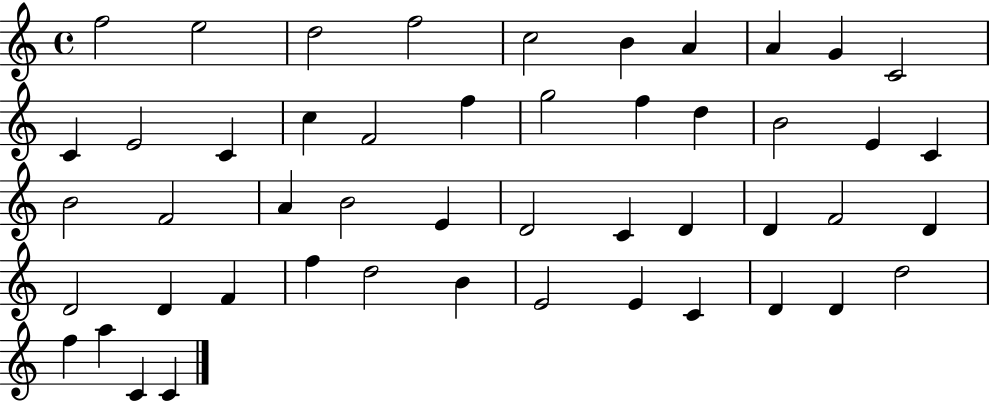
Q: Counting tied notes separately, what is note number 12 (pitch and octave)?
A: E4